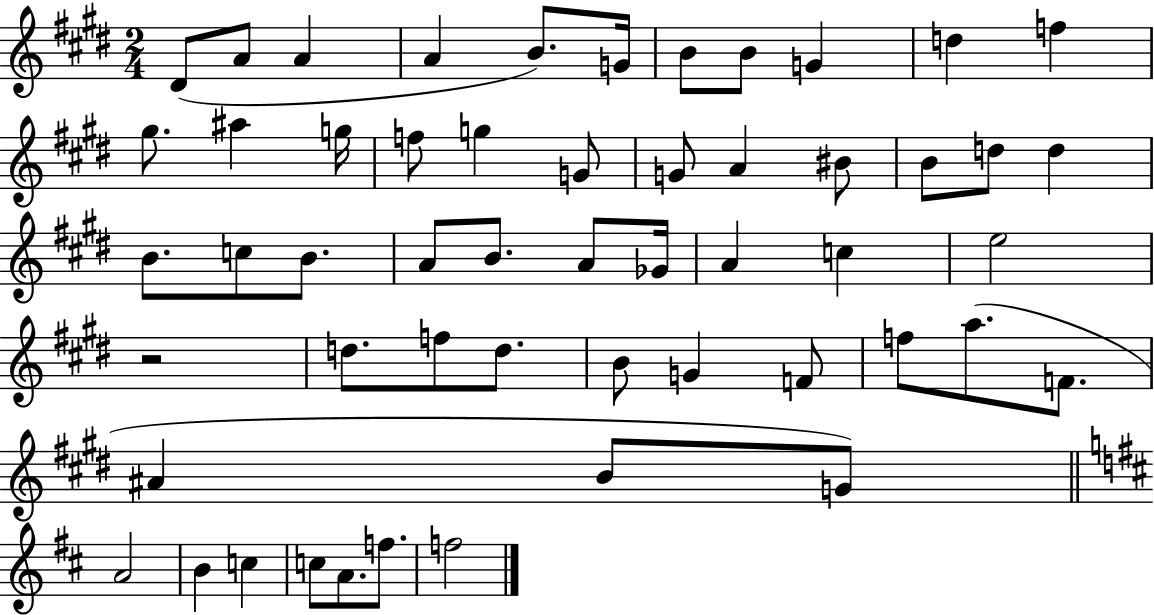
D#4/e A4/e A4/q A4/q B4/e. G4/s B4/e B4/e G4/q D5/q F5/q G#5/e. A#5/q G5/s F5/e G5/q G4/e G4/e A4/q B#4/e B4/e D5/e D5/q B4/e. C5/e B4/e. A4/e B4/e. A4/e Gb4/s A4/q C5/q E5/h R/h D5/e. F5/e D5/e. B4/e G4/q F4/e F5/e A5/e. F4/e. A#4/q B4/e G4/e A4/h B4/q C5/q C5/e A4/e. F5/e. F5/h